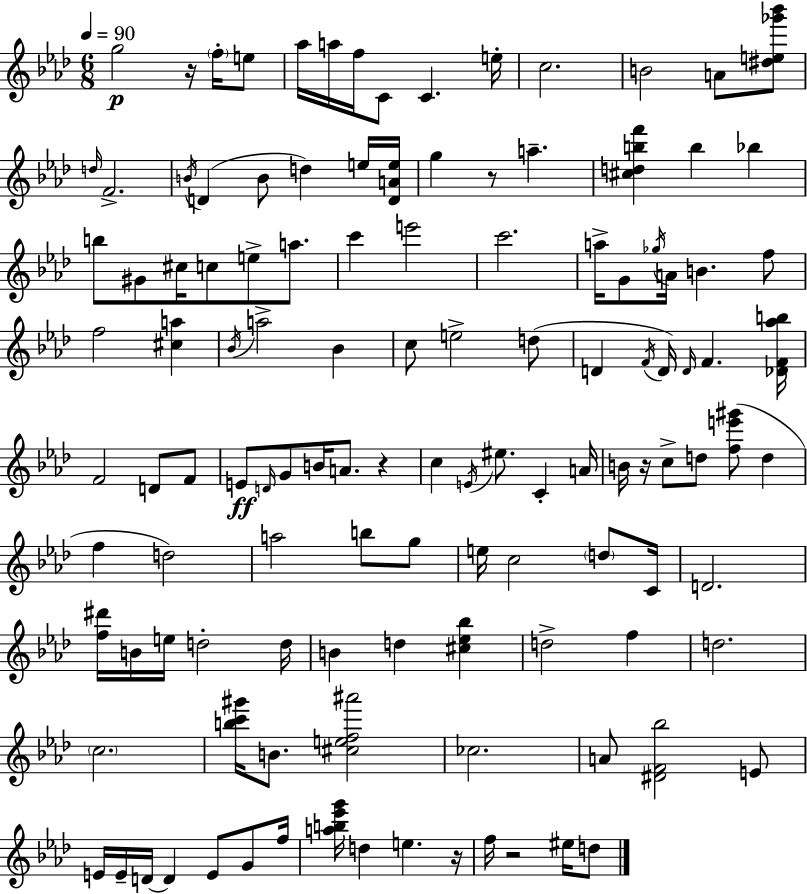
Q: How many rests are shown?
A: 6